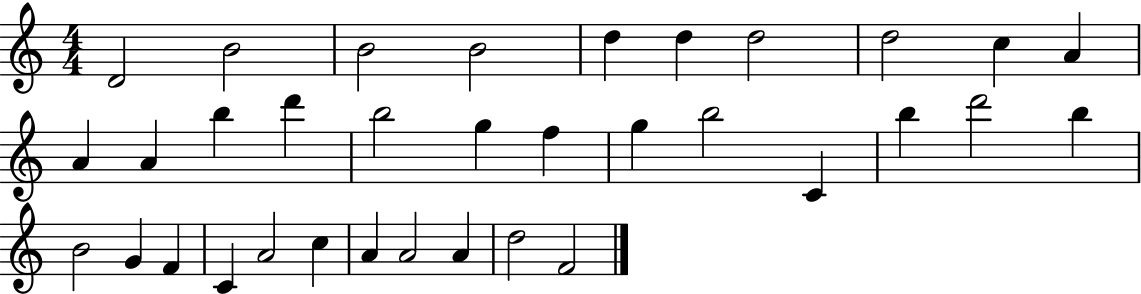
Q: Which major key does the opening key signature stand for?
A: C major